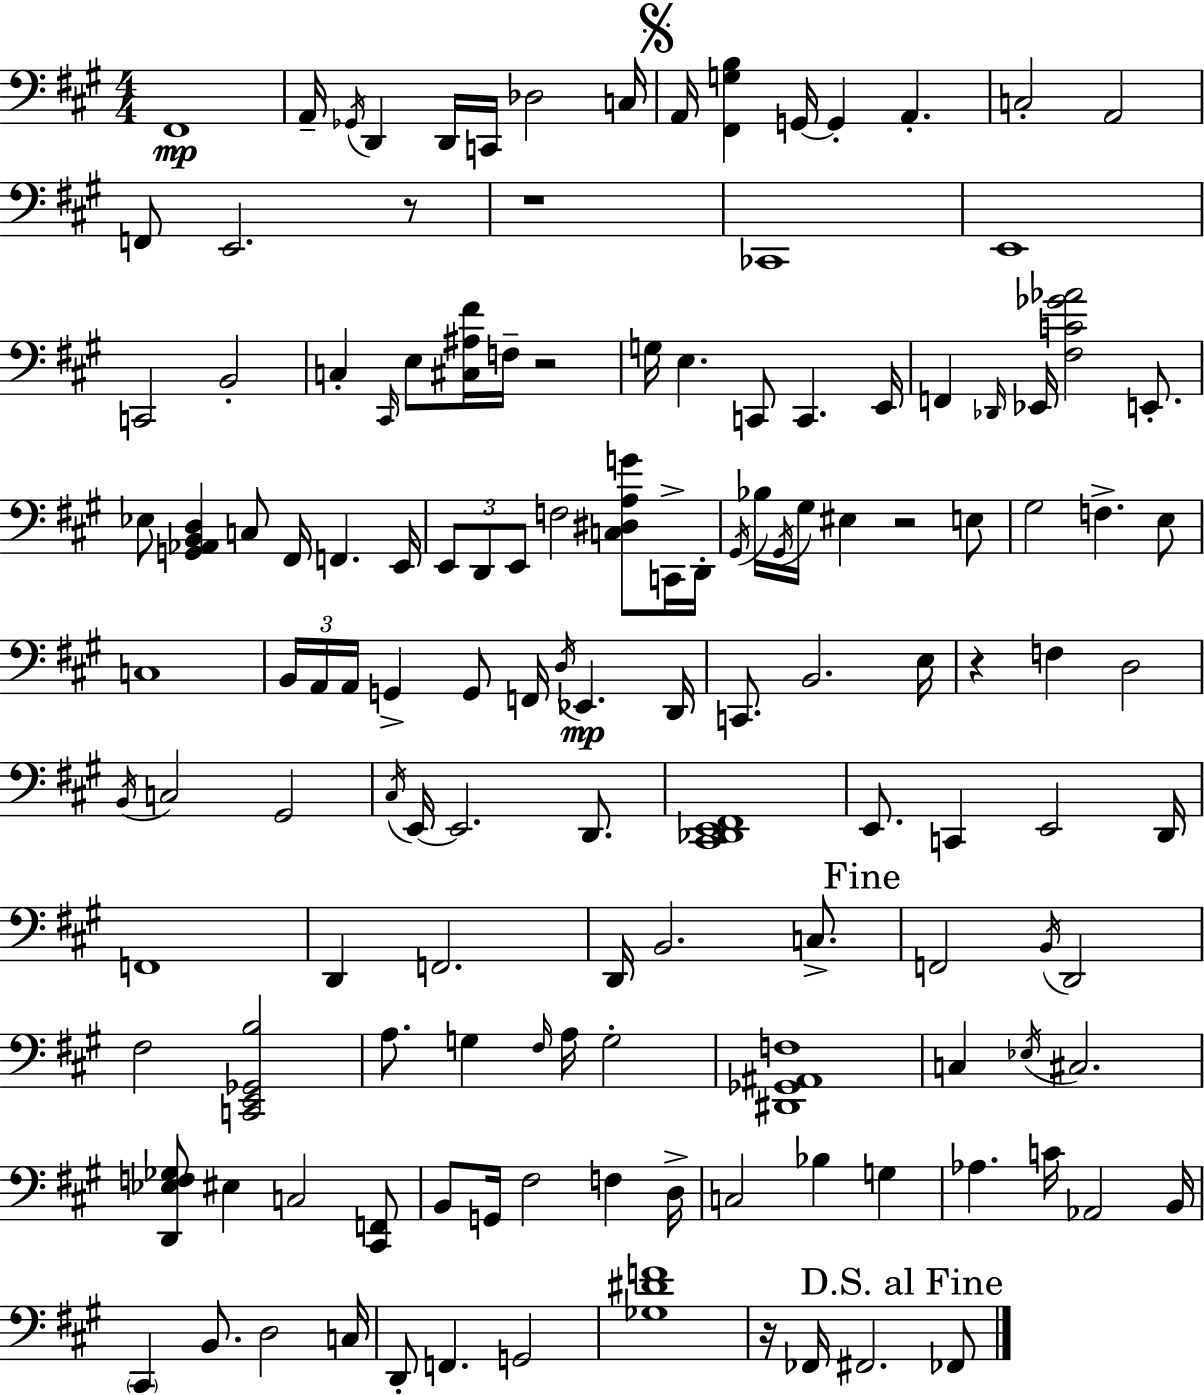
{
  \clef bass
  \numericTimeSignature
  \time 4/4
  \key a \major
  fis,1\mp | a,16-- \acciaccatura { ges,16 } d,4 d,16 c,16 des2 c16 | \mark \markup { \musicglyph "scripts.segno" } a,16 <fis, g b>4 g,16~ g,4-. a,4.-. | c2-. a,2 | \break f,8 e,2. r8 | r1 | ces,1 | e,1 | \break c,2 b,2-. | c4-. \grace { cis,16 } e8 <cis ais fis'>16 f16-- r2 | g16 e4. c,8 c,4. e,16 | f,4 \grace { des,16 } ees,16 <fis c' ges' aes'>2 e,8.-. | \break ees8 <g, aes, b, d>4 c8 fis,16 f,4. e,16 | \tuplet 3/2 { e,8 d,8 e,8 } f2 <c dis a g'>8 c,16-> d,16-. | \acciaccatura { gis,16 } bes16 \acciaccatura { gis,16 } gis16 eis4 r2 e8 | gis2 f4.-> e8 | \break c1 | \tuplet 3/2 { b,16 a,16 a,16 } g,4-> g,8 f,16 \acciaccatura { d16 }\mp ees,4. d,16 | c,8. b,2. e16 | r4 f4 d2 | \break \acciaccatura { b,16 } c2 gis,2 | \acciaccatura { cis16 } e,16~ e,2. d,8. | <cis, des, e, fis,>1 | e,8. c,4 e,2 d,16 | \break f,1 | d,4 f,2. | d,16 b,2. c8.-> | \once \override Score.RehearsalMark.break-visibility = #begin-of-line-invisible \once \override Score.RehearsalMark.self-alignment-X = #RIGHT \mark "Fine" f,2 \acciaccatura { b,16 } d,2 | \break fis2 <c, e, ges, b>2 | a8. g4 \grace { fis16 } a16 g2-. | <dis, ges, ais, f>1 | c4 \acciaccatura { ees16 } cis2. | \break <d, ees f ges>8 eis4 c2 <cis, f,>8 | b,8 g,16 fis2 f4 d16-> | c2 bes4 g4 | aes4. c'16 aes,2 b,16 | \break \parenthesize cis,4 b,8. d2 c16 | d,8-. f,4. g,2 | <ges dis' f'>1 | r16 fes,16 fis,2. fes,8 | \break \once \override Score.RehearsalMark.break-visibility = #begin-of-line-invisible \once \override Score.RehearsalMark.self-alignment-X = #RIGHT \mark "D.S. al Fine" \bar "|."
}